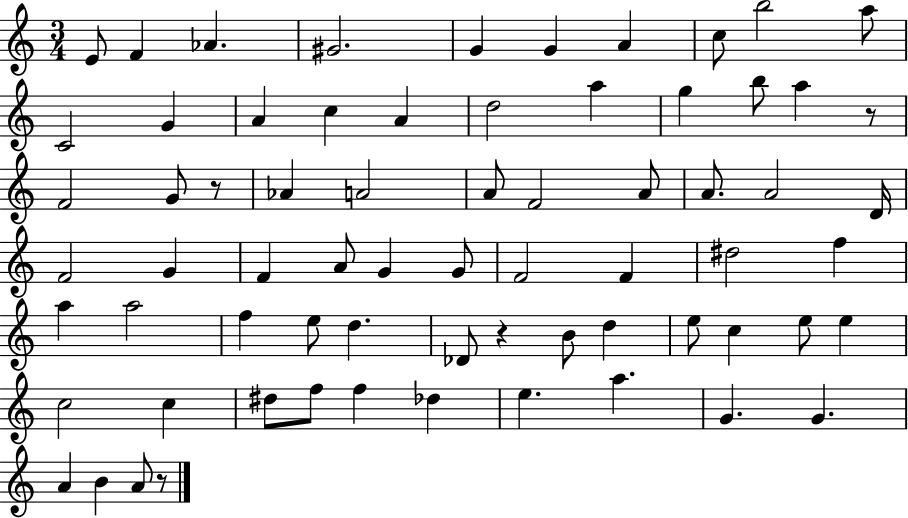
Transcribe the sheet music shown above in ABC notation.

X:1
T:
M:3/4
L:1/8
K:C
E F2 _A3 | ^G6 | G2 G2 A2 | c b4 a |
C4 G2 | A2 c2 A2 | d4 a2 | g2 b a2 z |
F4 G z | _A2 =A4 | A F4 A | A3/2 A4 D/2 |
F4 G2 | F2 A G2 G | F4 F2 | ^d4 f2 |
a2 a4 | f2 e d3 | _D z2 B =d2 | e c2 e e2 |
c4 c2 | ^d f f2 _d2 | e3 a3 | G3 G3 |
A2 B2 A z |]